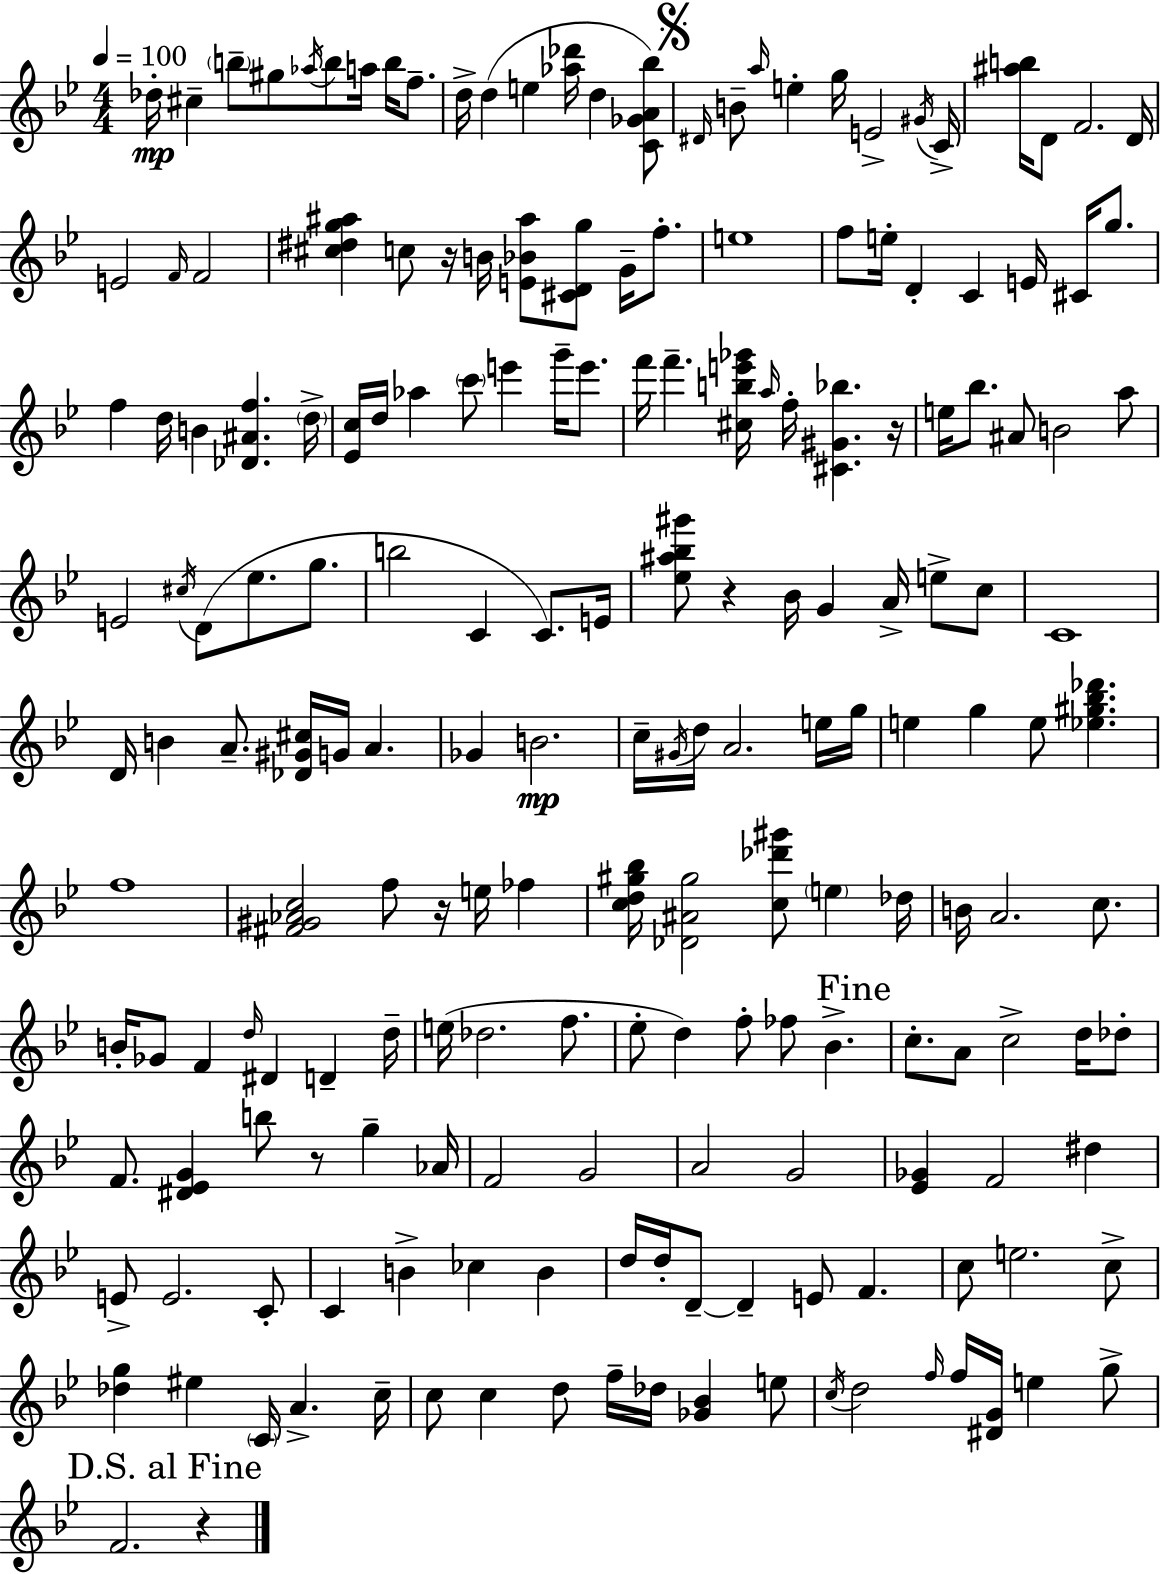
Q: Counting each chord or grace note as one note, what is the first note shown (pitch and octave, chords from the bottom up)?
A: Db5